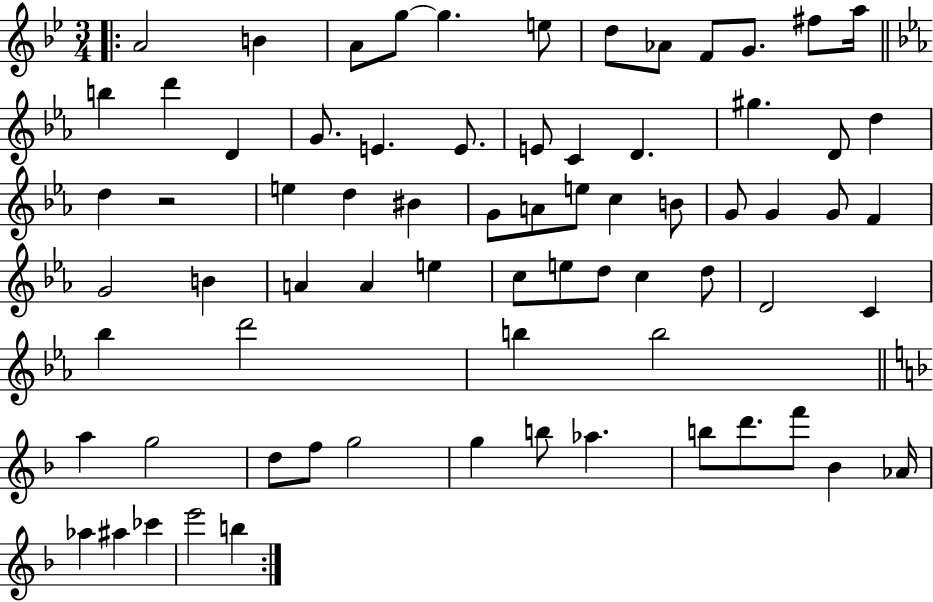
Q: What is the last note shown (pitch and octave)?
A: B5